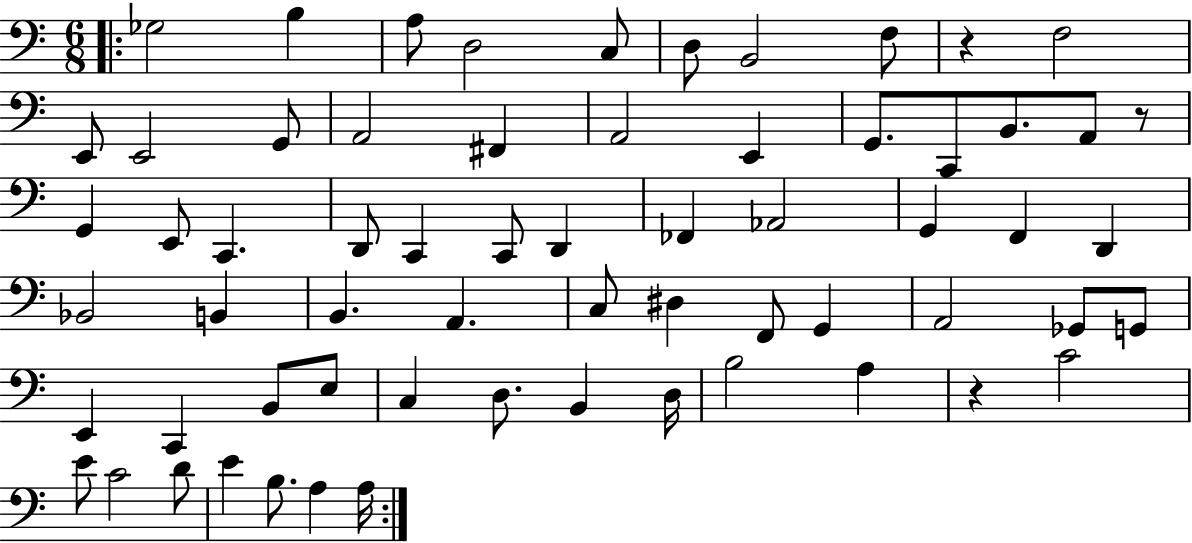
{
  \clef bass
  \numericTimeSignature
  \time 6/8
  \key c \major
  \repeat volta 2 { \bar ".|:" ges2 b4 | a8 d2 c8 | d8 b,2 f8 | r4 f2 | \break e,8 e,2 g,8 | a,2 fis,4 | a,2 e,4 | g,8. c,8 b,8. a,8 r8 | \break g,4 e,8 c,4. | d,8 c,4 c,8 d,4 | fes,4 aes,2 | g,4 f,4 d,4 | \break bes,2 b,4 | b,4. a,4. | c8 dis4 f,8 g,4 | a,2 ges,8 g,8 | \break e,4 c,4 b,8 e8 | c4 d8. b,4 d16 | b2 a4 | r4 c'2 | \break e'8 c'2 d'8 | e'4 b8. a4 a16 | }
}